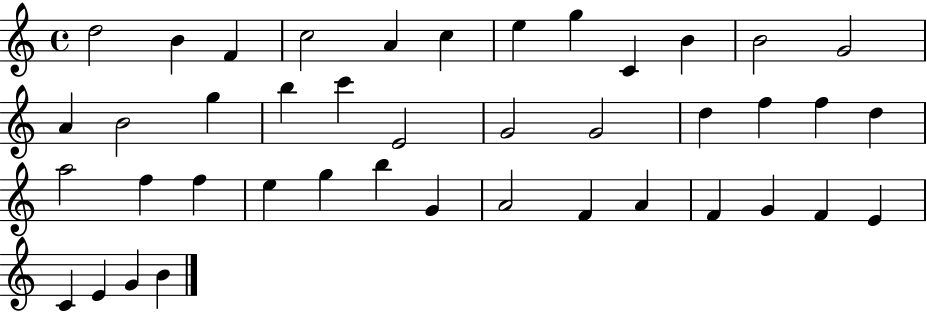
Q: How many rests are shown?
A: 0